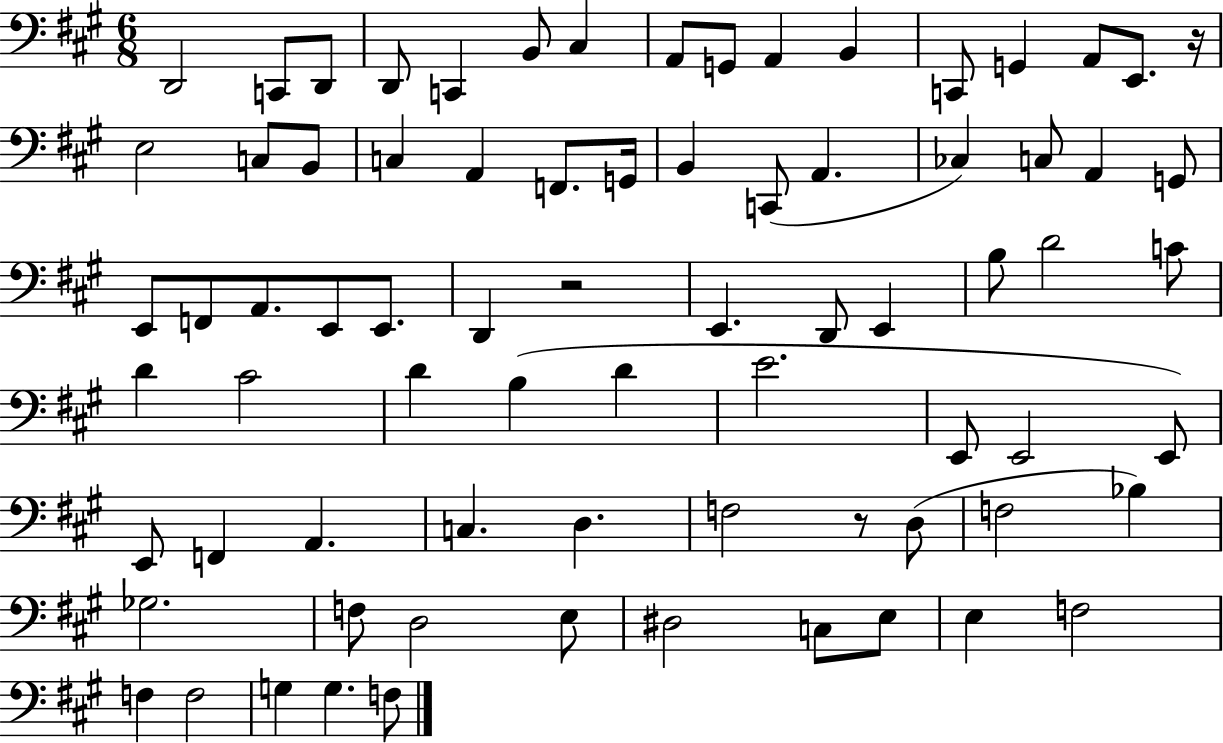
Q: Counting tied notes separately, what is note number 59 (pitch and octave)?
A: Bb3